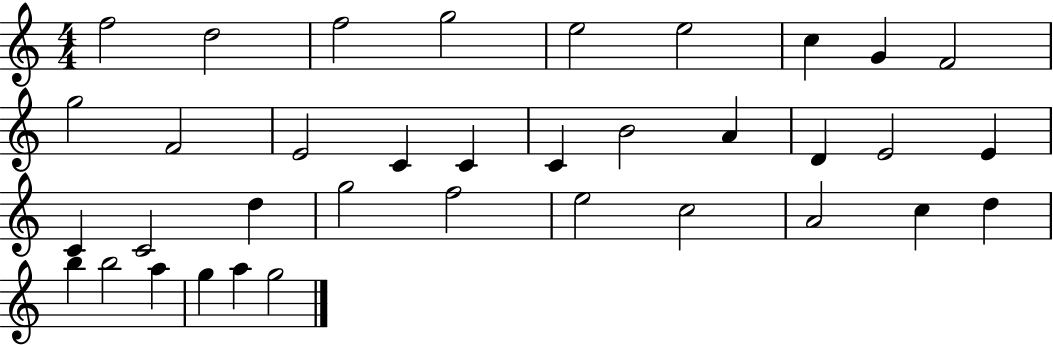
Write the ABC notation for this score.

X:1
T:
M:4/4
L:1/8
K:C
f4 d4 | f4 g4 | e4 e4 | c2 G2 F4 |
g4 F4 | E4 C2 C2 | C2 B4 A2 | D2 E4 E2 |
C2 C4 d2 | g4 f4 | e4 c4 | A4 c2 d2 |
b2 b4 a2 | g2 a2 g4 |]